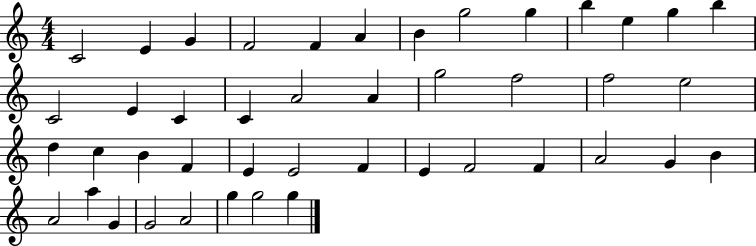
C4/h E4/q G4/q F4/h F4/q A4/q B4/q G5/h G5/q B5/q E5/q G5/q B5/q C4/h E4/q C4/q C4/q A4/h A4/q G5/h F5/h F5/h E5/h D5/q C5/q B4/q F4/q E4/q E4/h F4/q E4/q F4/h F4/q A4/h G4/q B4/q A4/h A5/q G4/q G4/h A4/h G5/q G5/h G5/q